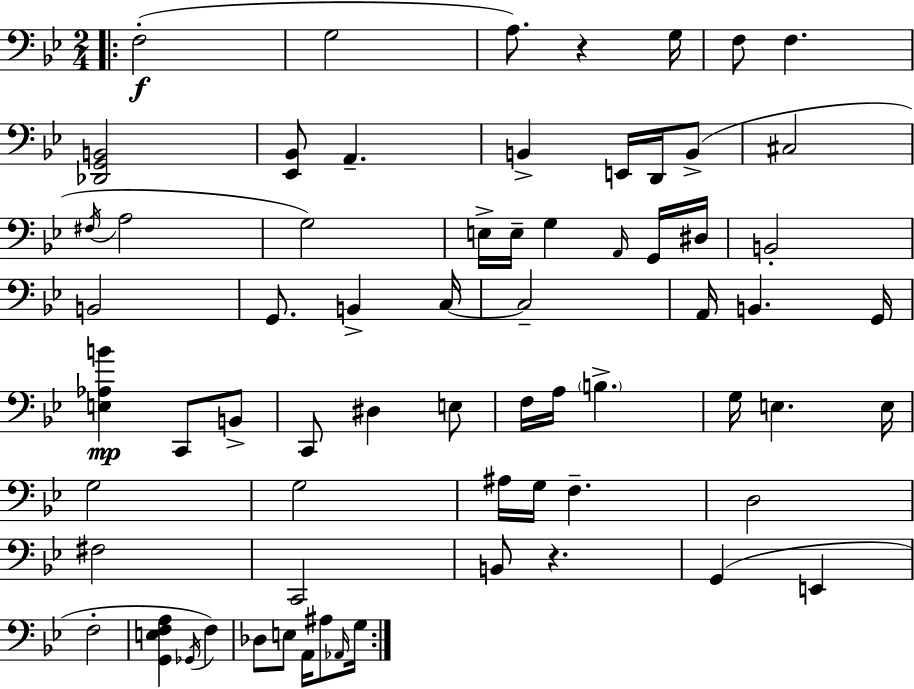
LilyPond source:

{
  \clef bass
  \numericTimeSignature
  \time 2/4
  \key g \minor
  \repeat volta 2 { \bar ".|:" f2-.(\f | g2 | a8.) r4 g16 | f8 f4. | \break <des, g, b,>2 | <ees, bes,>8 a,4.-- | b,4-> e,16 d,16 b,8->( | cis2 | \break \acciaccatura { fis16 } a2 | g2) | e16-> e16-- g4 \grace { a,16 } g,16 dis16 | b,2-. | \break b,2 | g,8. b,4-> c16~ | c2-- | a,16 b,4. g,16 | \break <e aes b'>4\mp c,8 b,8-> | c,8 dis4 e8 | f16 a16 \parenthesize b4.-> | g16 e4. e16 | \break g2 | g2 | ais16 g16 f4.-- | d2 | \break fis2 | c,2 | b,8 r4. | g,4( e,4 | \break f2-. | <g, e f a>4 \acciaccatura { ges,16 }) f4 | des8 e8 a,16 ais8 \grace { aes,16 } g16 | }
}